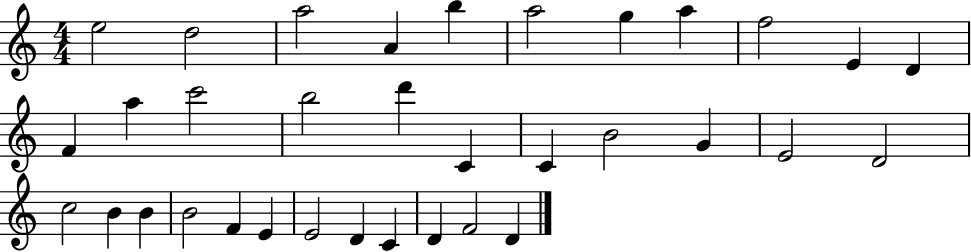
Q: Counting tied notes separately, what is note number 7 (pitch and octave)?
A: G5